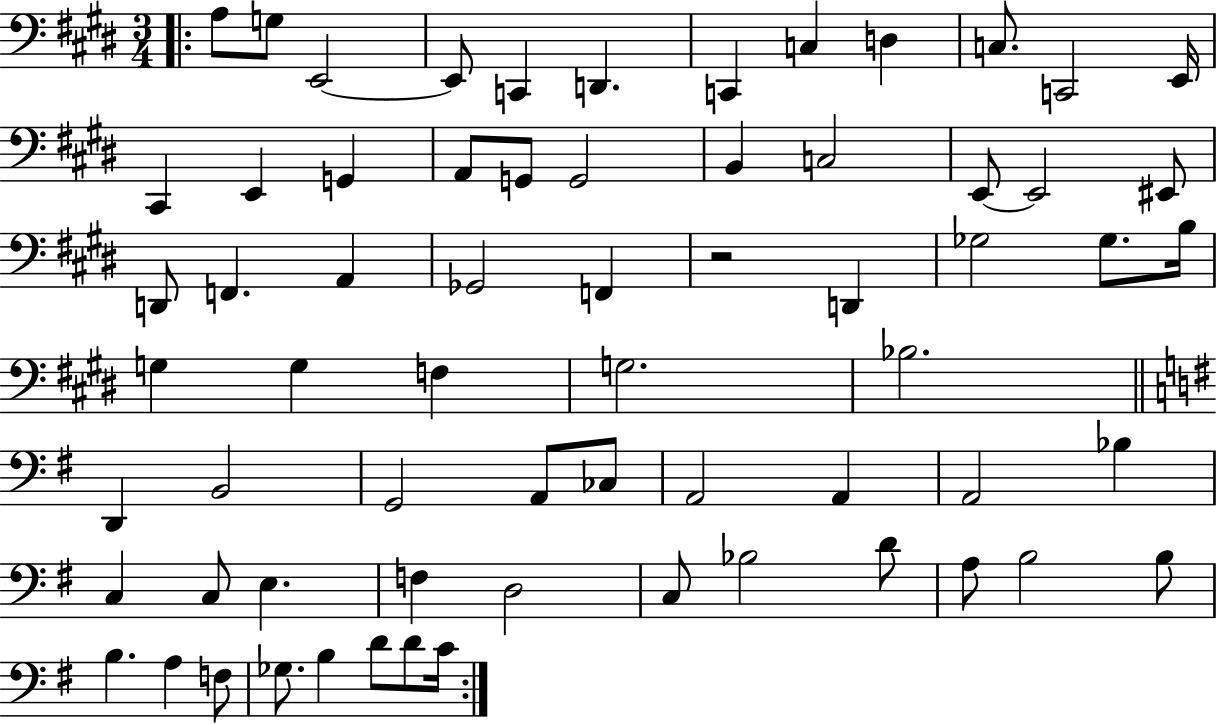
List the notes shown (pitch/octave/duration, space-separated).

A3/e G3/e E2/h E2/e C2/q D2/q. C2/q C3/q D3/q C3/e. C2/h E2/s C#2/q E2/q G2/q A2/e G2/e G2/h B2/q C3/h E2/e E2/h E#2/e D2/e F2/q. A2/q Gb2/h F2/q R/h D2/q Gb3/h Gb3/e. B3/s G3/q G3/q F3/q G3/h. Bb3/h. D2/q B2/h G2/h A2/e Cb3/e A2/h A2/q A2/h Bb3/q C3/q C3/e E3/q. F3/q D3/h C3/e Bb3/h D4/e A3/e B3/h B3/e B3/q. A3/q F3/e Gb3/e. B3/q D4/e D4/e C4/s